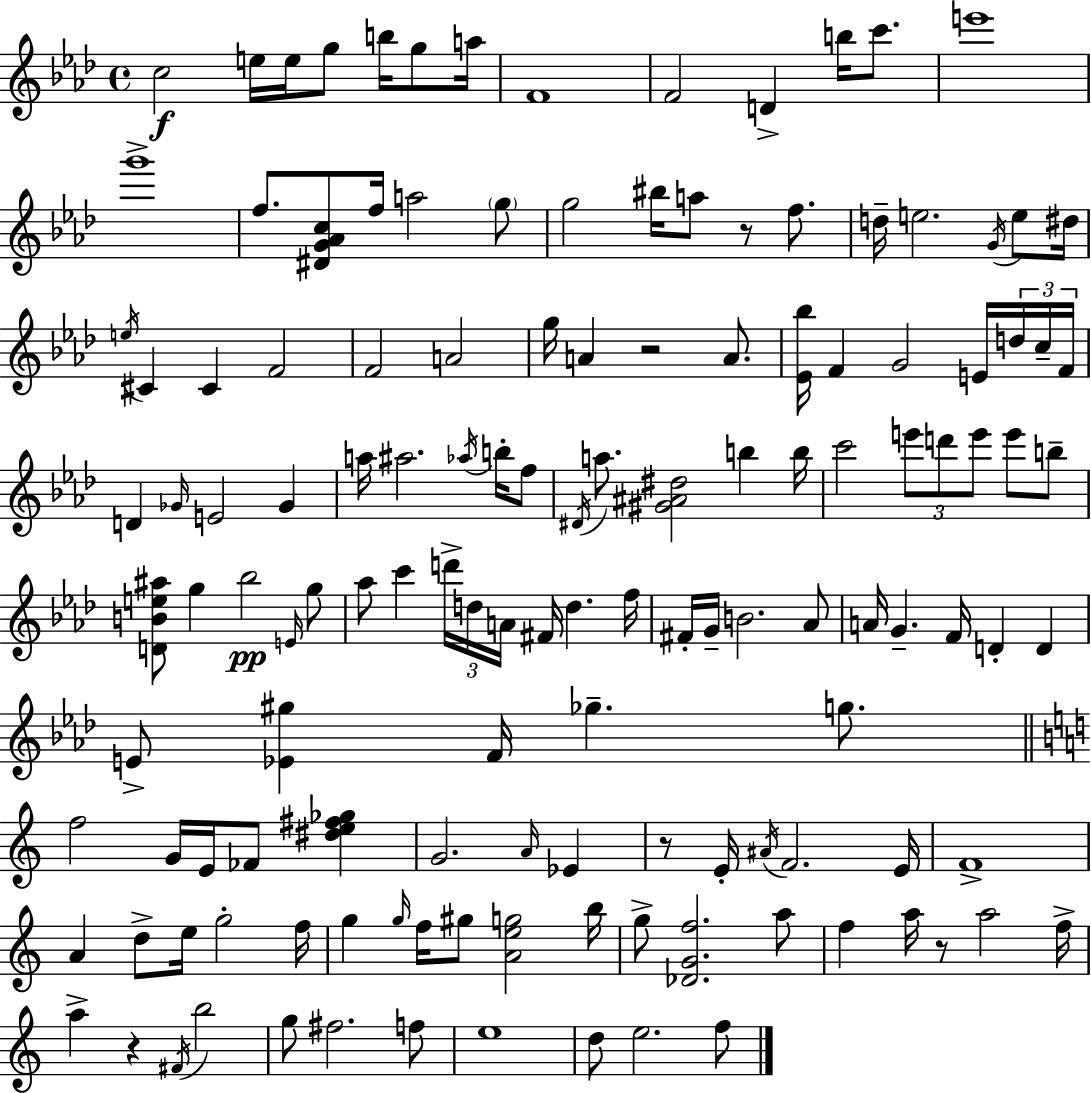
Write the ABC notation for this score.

X:1
T:
M:C
L:1/8
K:Fm
!f!c4 =e/2 =e/2 g =b/2 g =a/2 | F8 | F4 !accent!=D2 =b/2 c'3/2 | =e'8 |
!accent!g'8 | f3/2 [^DGAc] f/2 =a4 g | g4 ^b/2 =a z f3/2 | !tenuto!=d/2 =e6 {/G/2} =e ^d/2 |
{/=e/2} ^C2 ^C2 F4 | F4 =A4 | g/2 =A2 z4 =A3/2 | [Eb]/2 F2 G4 =E/2 (3=d/2 !tenuto!c/2 F/2 |
=D2 {_G/2} =E4 _G2 | =a/2 ^a6 {/_a/2} .=b/2 f | {/^D/2} =a3/2 [^G^A^d]4 =b2 =b/2 | c'4 (3=e' =d' =e' =e' !tenuto!=b |
[=D=B=e^a] g2 !pp!_b4 {=E/2} g | a c'2 (3!accent!=d'/2 =d/2 =A/2 ^F/2 =d3 =f/2 | .^F/2 !tenuto!G/2 =B6 A | =A/2 !tenuto!G3 F/2 .=D2 =D2 |
!accent!=E [_E^g]2 F/2 !tenuto!_g3 =g3/2 ||
K:Am
f4 G/2 E/2 _F [^de^f_g]2 | G6 {A/2} _E2 | z .E/2 {/^A/2} F6 E/2 | !accent!F8 |
A2 !accent!d e/2 .g4 f/2 | g2 {g/2} f/2 ^g [Ae=g]4 b/2 | !accent!g [_DGf]6 a | f2 a/2 z a4 !accent!f/2 |
!accent!a2 z2 {/^F/2} b4 | g ^f6 =f | e8 | d e6 f |]